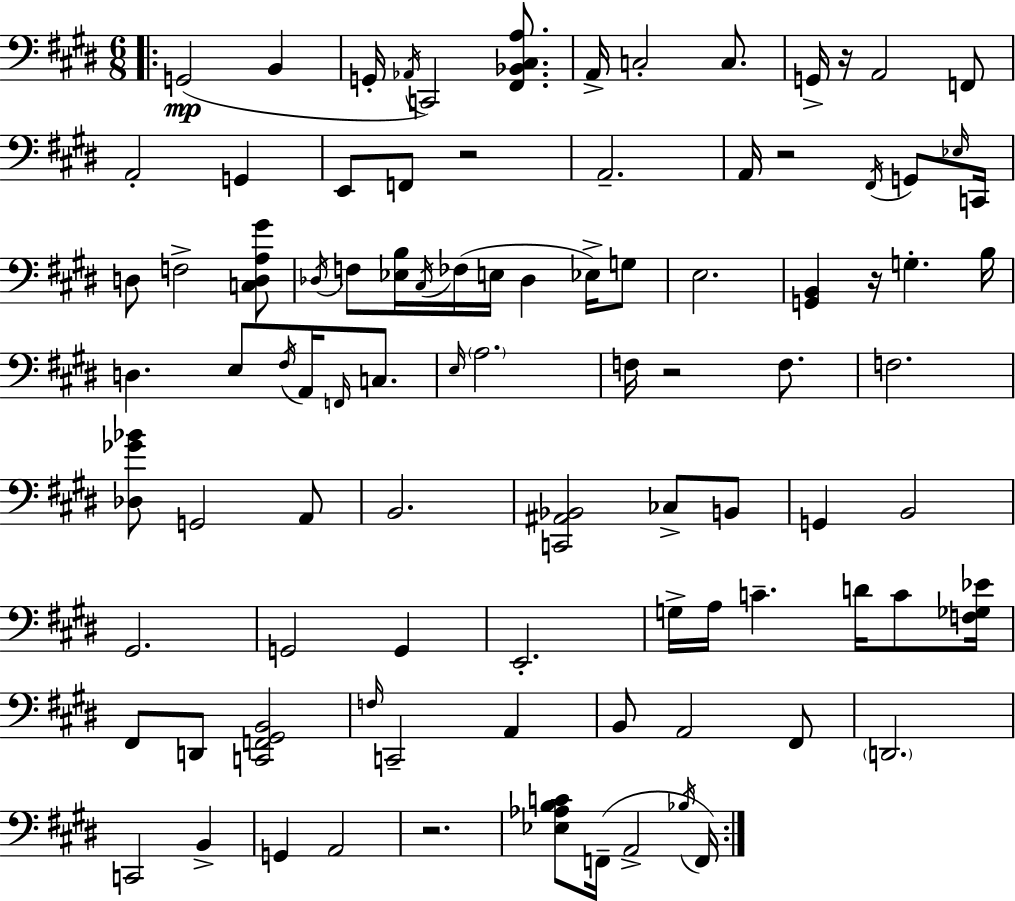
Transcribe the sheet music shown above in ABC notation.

X:1
T:
M:6/8
L:1/8
K:E clef=bass
|: (!mp!=G,,4 B,,2 | .=G,,/2 {/_A,,/2} =C,,4) [F,,_B,,^C,=A,]3/2 | !accent!A,,/2 .=C,4 =C,3/2 | !accent!=G,,/2 z/2 A,,4 =F,, |
.A,,4 =G,,2 | E,, =F,, z4 | !tenuto!A,,6 | A,,/2 z4 {/F,,/2} =G,, {_E,/2} =C,,/2 |
=D, !accent!=F,4 [=C,=D,A,G] | {/_D,/2} =F, [_E,B,]/2 {/C,/2} (_F,/2 =E,/2 _D,2 !accent!_E,/2) =G, | E,6 | [=G,,B,,]2 z/2 .=G,3 B,/2 |
=D,3 E, {/F,/2} A,,/2 {=F,,/2} =C,3/2 | {E,/2} A,6 | =F,/2 z4 =F,3/2 | =F,6 |
[_D,_G_B] =G,,4 A,, | B,,6 | [=C,,^A,,_B,,]4 !accent!_C, =B,, | =G,,2 B,,4 |
G,,6 | =G,,4 =G,,2 | .E,,6 | !accent!=G,/2 A,/2 !tenuto!=C3 =D/2 =C [=F,_G,_E]/2 |
F,, =D,, [=C,,=F,,G,,B,,]4 | {=F,/2} !tenuto!=C,,4 A,,2 | B,, A,,4 F,, | =D,,6 |
=C,,4 !accent!B,,2 | =G,,2 A,,4 | z6 | [_E,_A,B,=C] (!tenuto!=F,,/2 !accent!=A,,4 {/_B,/2} =F,,/2) :|